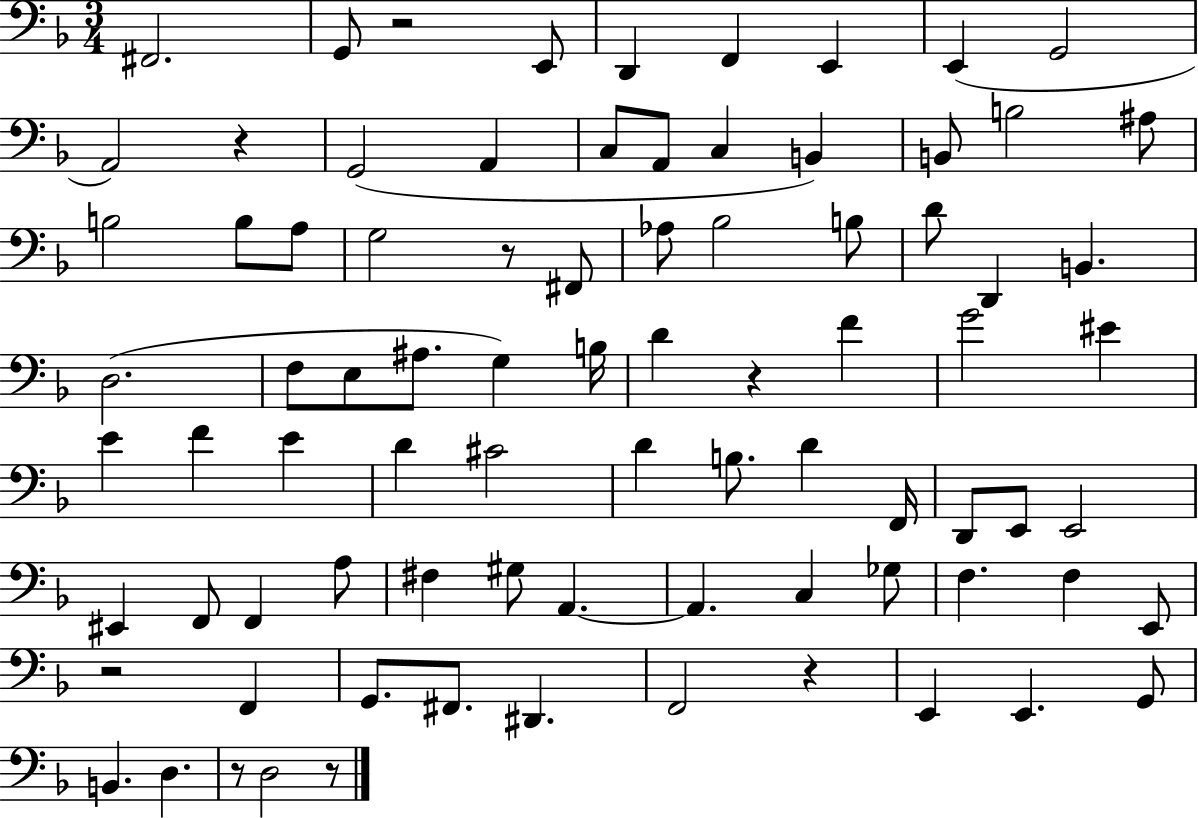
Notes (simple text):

F#2/h. G2/e R/h E2/e D2/q F2/q E2/q E2/q G2/h A2/h R/q G2/h A2/q C3/e A2/e C3/q B2/q B2/e B3/h A#3/e B3/h B3/e A3/e G3/h R/e F#2/e Ab3/e Bb3/h B3/e D4/e D2/q B2/q. D3/h. F3/e E3/e A#3/e. G3/q B3/s D4/q R/q F4/q G4/h E#4/q E4/q F4/q E4/q D4/q C#4/h D4/q B3/e. D4/q F2/s D2/e E2/e E2/h E#2/q F2/e F2/q A3/e F#3/q G#3/e A2/q. A2/q. C3/q Gb3/e F3/q. F3/q E2/e R/h F2/q G2/e. F#2/e. D#2/q. F2/h R/q E2/q E2/q. G2/e B2/q. D3/q. R/e D3/h R/e